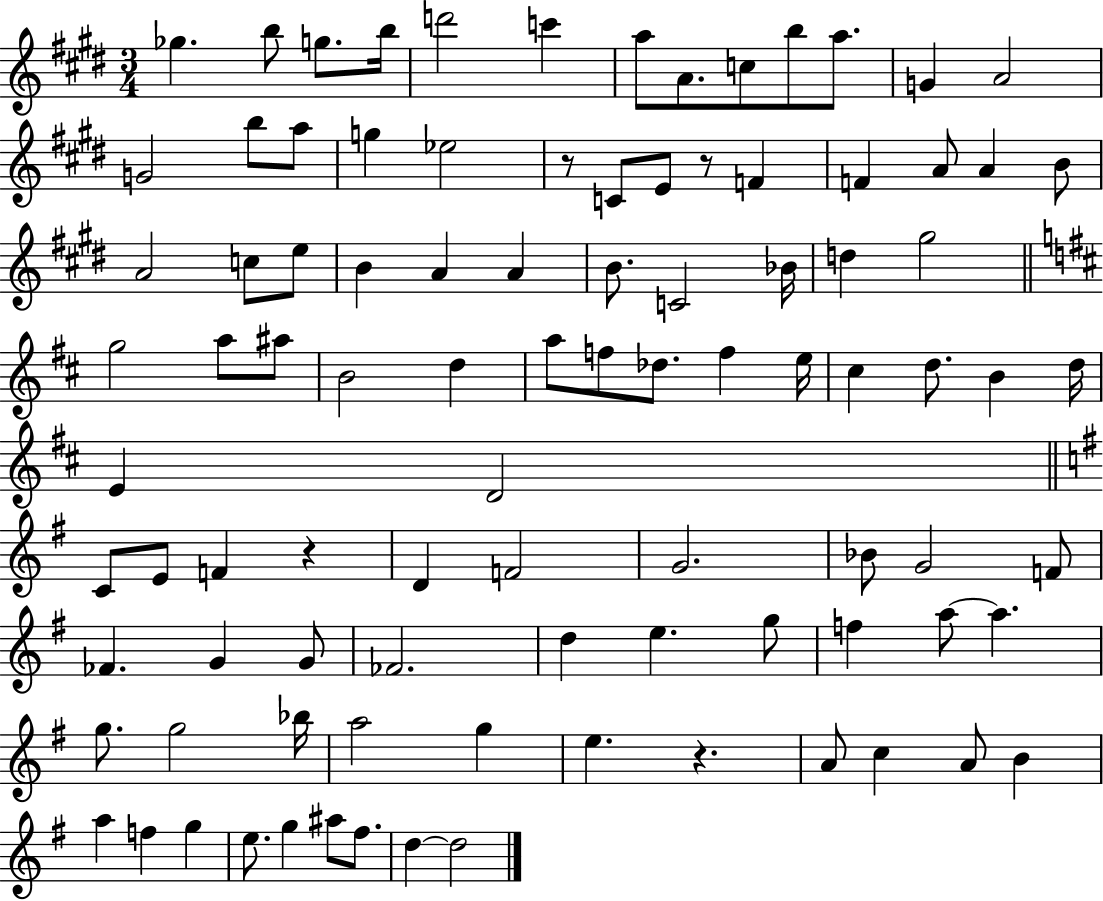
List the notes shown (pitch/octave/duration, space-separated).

Gb5/q. B5/e G5/e. B5/s D6/h C6/q A5/e A4/e. C5/e B5/e A5/e. G4/q A4/h G4/h B5/e A5/e G5/q Eb5/h R/e C4/e E4/e R/e F4/q F4/q A4/e A4/q B4/e A4/h C5/e E5/e B4/q A4/q A4/q B4/e. C4/h Bb4/s D5/q G#5/h G5/h A5/e A#5/e B4/h D5/q A5/e F5/e Db5/e. F5/q E5/s C#5/q D5/e. B4/q D5/s E4/q D4/h C4/e E4/e F4/q R/q D4/q F4/h G4/h. Bb4/e G4/h F4/e Fb4/q. G4/q G4/e Fb4/h. D5/q E5/q. G5/e F5/q A5/e A5/q. G5/e. G5/h Bb5/s A5/h G5/q E5/q. R/q. A4/e C5/q A4/e B4/q A5/q F5/q G5/q E5/e. G5/q A#5/e F#5/e. D5/q D5/h